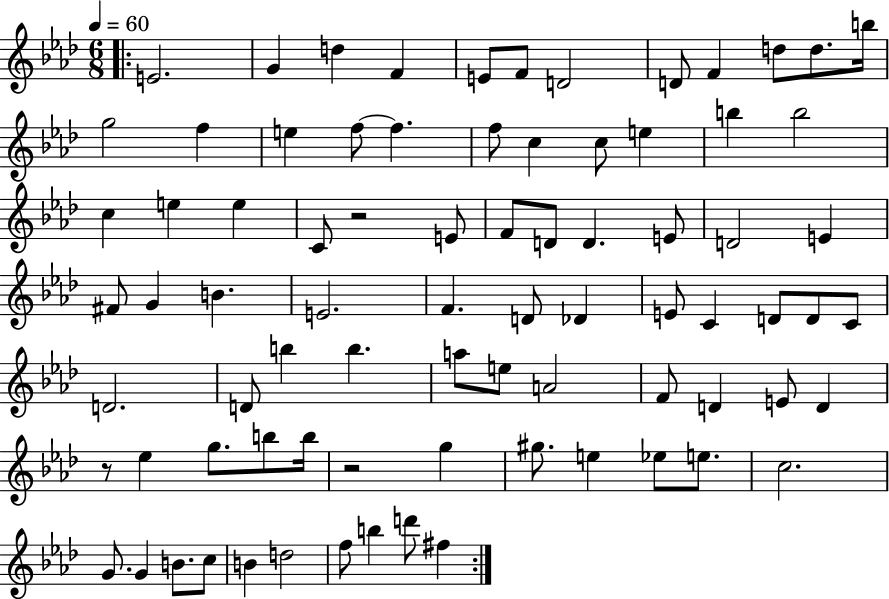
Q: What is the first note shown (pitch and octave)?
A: E4